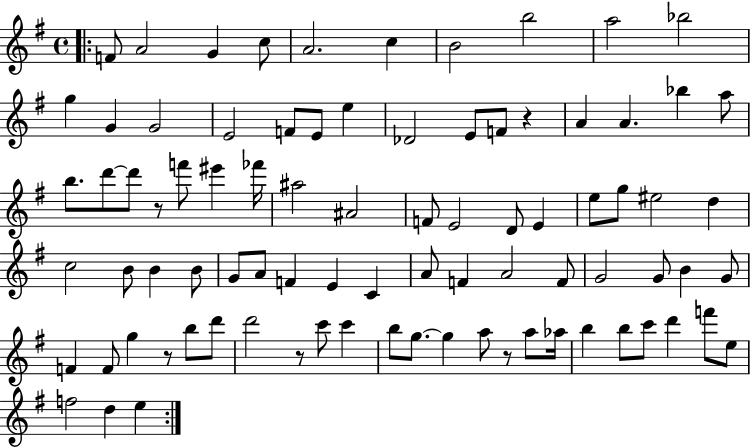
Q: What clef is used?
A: treble